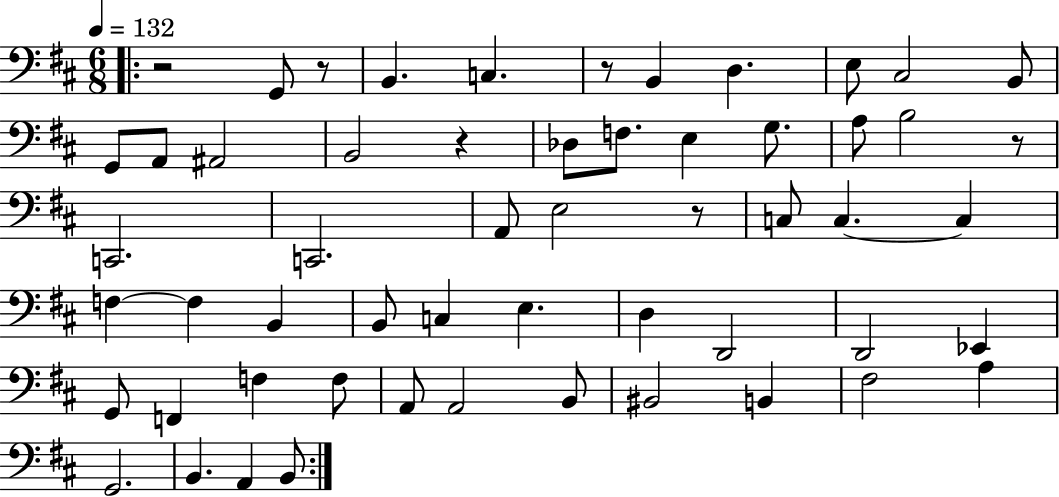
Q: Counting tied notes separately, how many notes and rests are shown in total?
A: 56